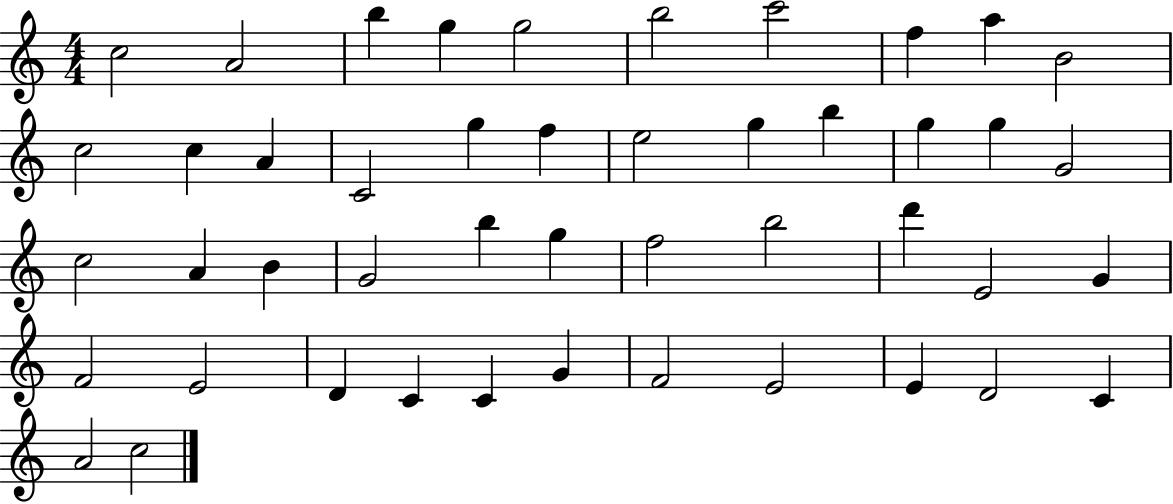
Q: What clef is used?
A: treble